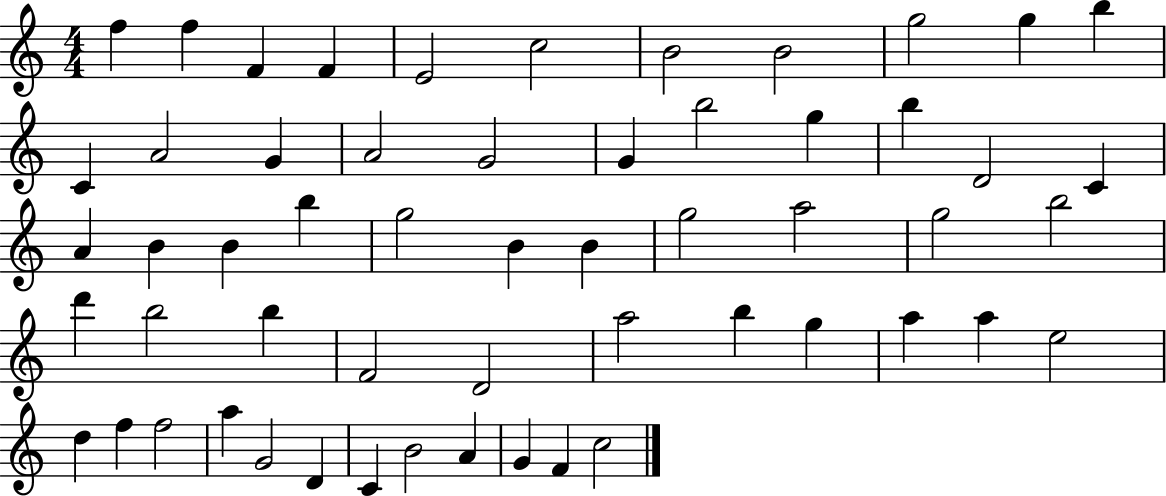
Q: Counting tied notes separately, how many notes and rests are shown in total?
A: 56